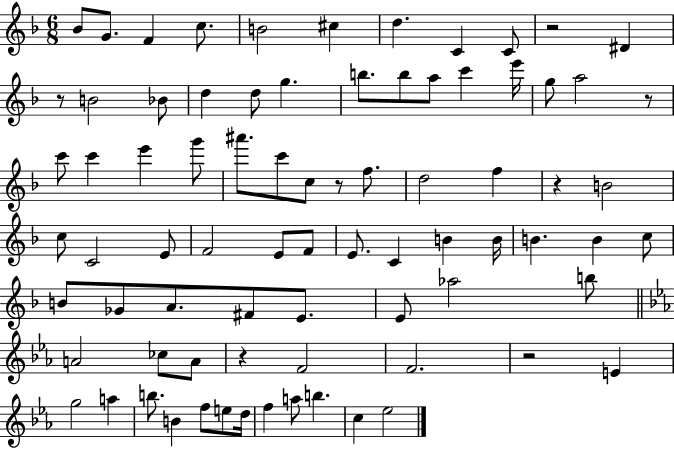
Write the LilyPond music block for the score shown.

{
  \clef treble
  \numericTimeSignature
  \time 6/8
  \key f \major
  bes'8 g'8. f'4 c''8. | b'2 cis''4 | d''4. c'4 c'8 | r2 dis'4 | \break r8 b'2 bes'8 | d''4 d''8 g''4. | b''8. b''8 a''8 c'''4 e'''16 | g''8 a''2 r8 | \break c'''8 c'''4 e'''4 g'''8 | ais'''8. c'''8 c''8 r8 f''8. | d''2 f''4 | r4 b'2 | \break c''8 c'2 e'8 | f'2 e'8 f'8 | e'8. c'4 b'4 b'16 | b'4. b'4 c''8 | \break b'8 ges'8 a'8. fis'8 e'8. | e'8 aes''2 b''8 | \bar "||" \break \key c \minor a'2 ces''8 a'8 | r4 f'2 | f'2. | r2 e'4 | \break g''2 a''4 | b''8. b'4 f''8 e''8 d''16 | f''4 a''8 b''4. | c''4 ees''2 | \break \bar "|."
}